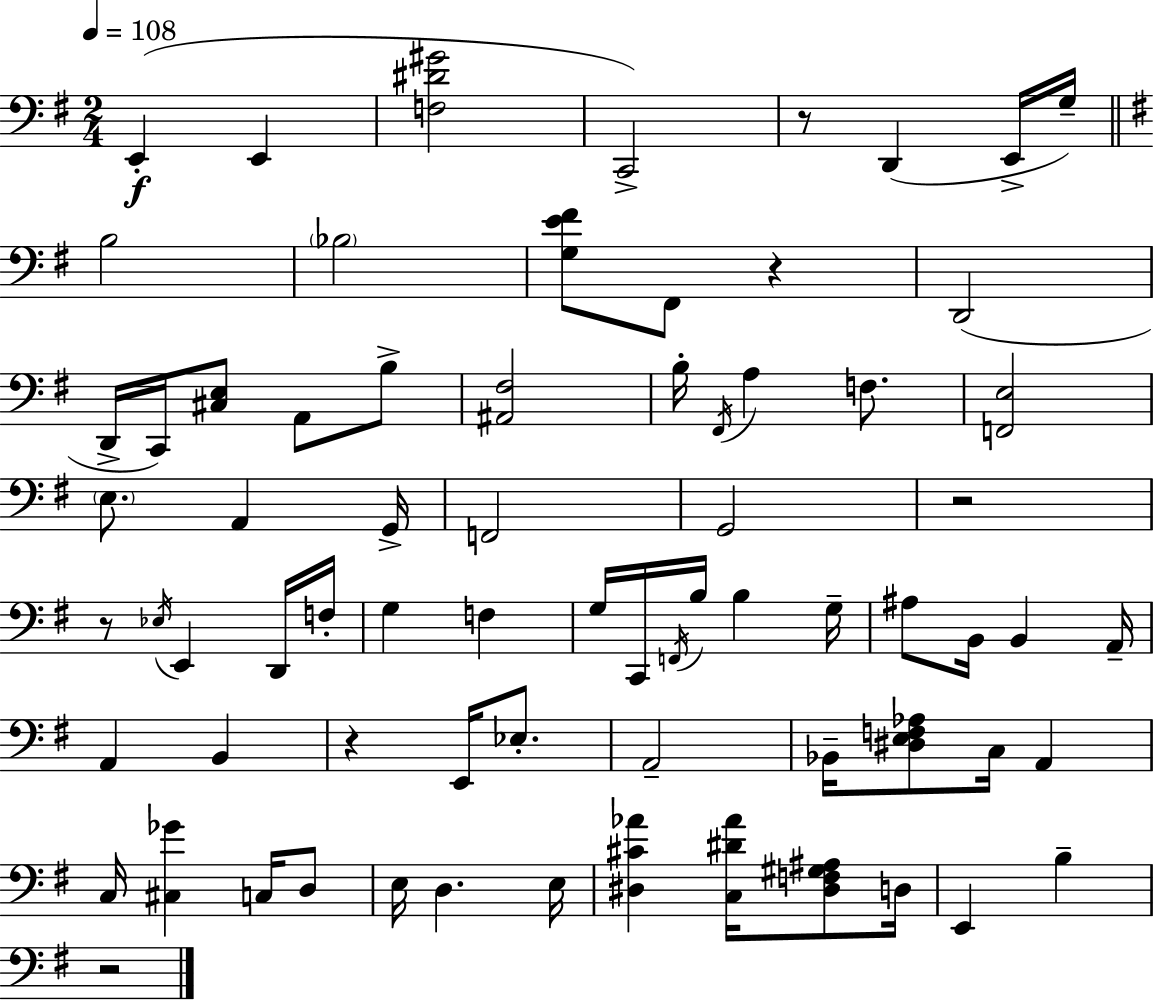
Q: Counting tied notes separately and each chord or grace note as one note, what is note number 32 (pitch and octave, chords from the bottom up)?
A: F3